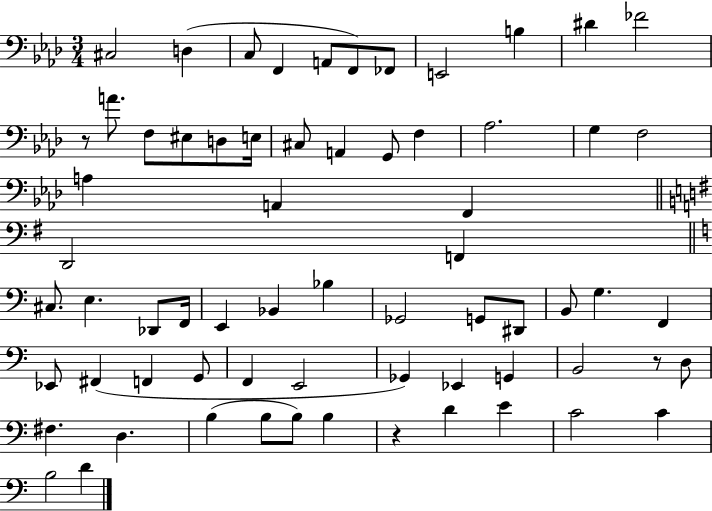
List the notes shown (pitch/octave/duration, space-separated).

C#3/h D3/q C3/e F2/q A2/e F2/e Fb2/e E2/h B3/q D#4/q Fb4/h R/e A4/e. F3/e E#3/e D3/e E3/s C#3/e A2/q G2/e F3/q Ab3/h. G3/q F3/h A3/q A2/q F2/q D2/h F2/q C#3/e. E3/q. Db2/e F2/s E2/q Bb2/q Bb3/q Gb2/h G2/e D#2/e B2/e G3/q. F2/q Eb2/e F#2/q F2/q G2/e F2/q E2/h Gb2/q Eb2/q G2/q B2/h R/e D3/e F#3/q. D3/q. B3/q B3/e B3/e B3/q R/q D4/q E4/q C4/h C4/q B3/h D4/q